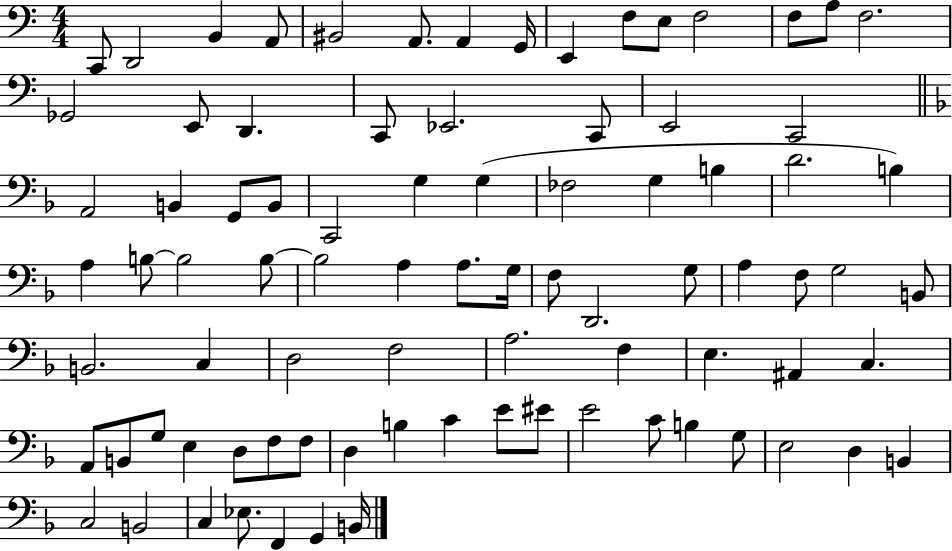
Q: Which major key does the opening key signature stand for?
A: C major